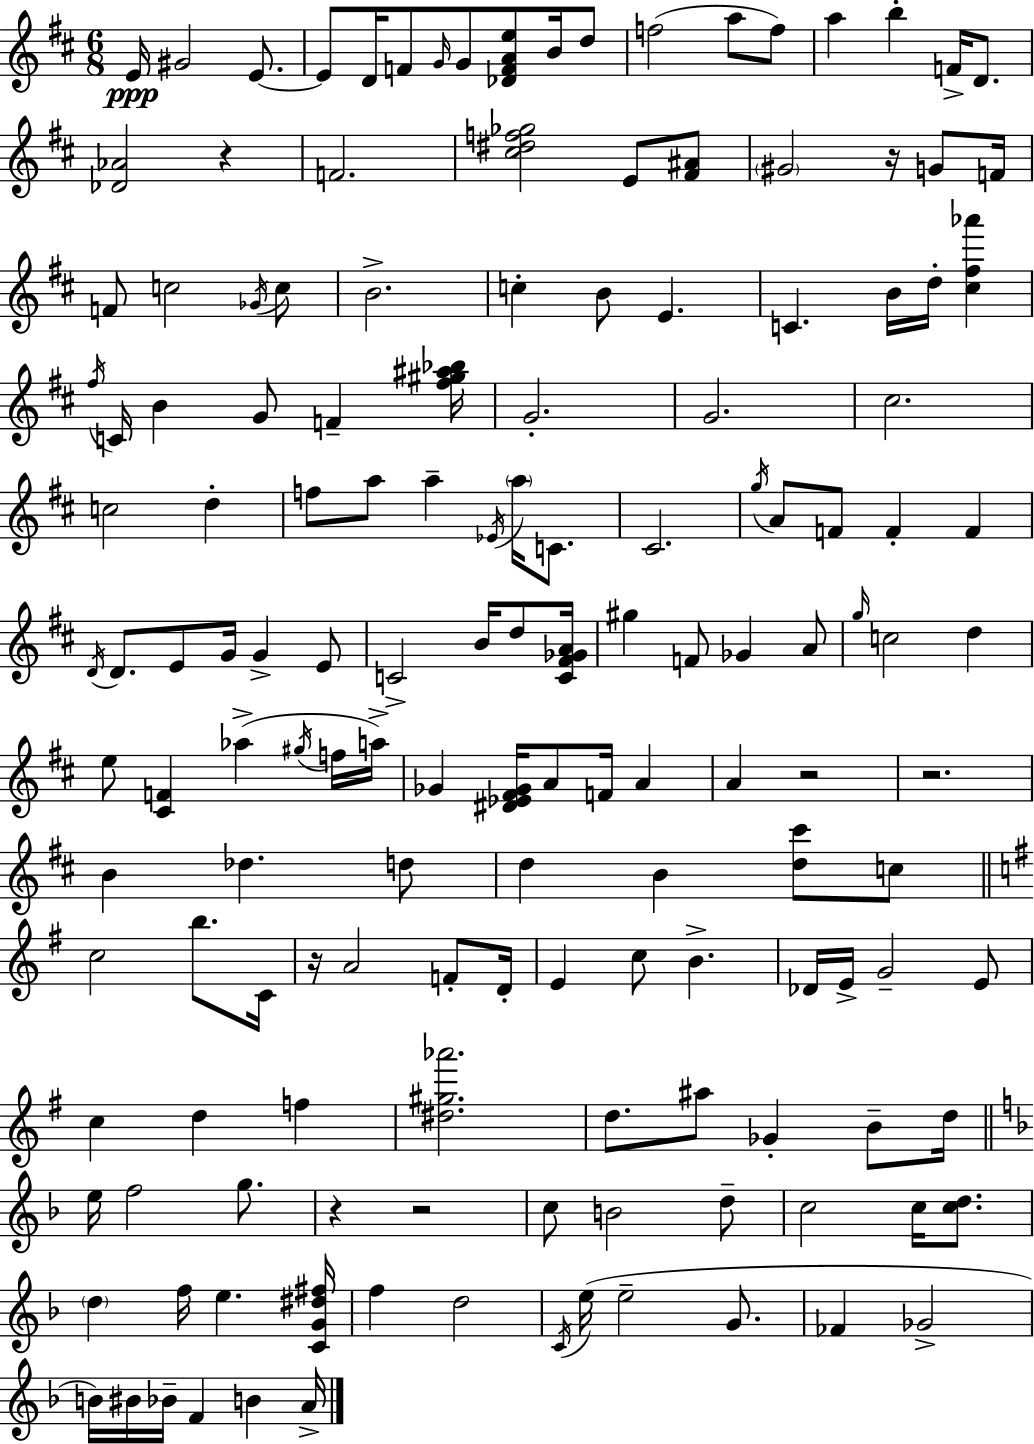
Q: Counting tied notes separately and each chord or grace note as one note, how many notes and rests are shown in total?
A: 153